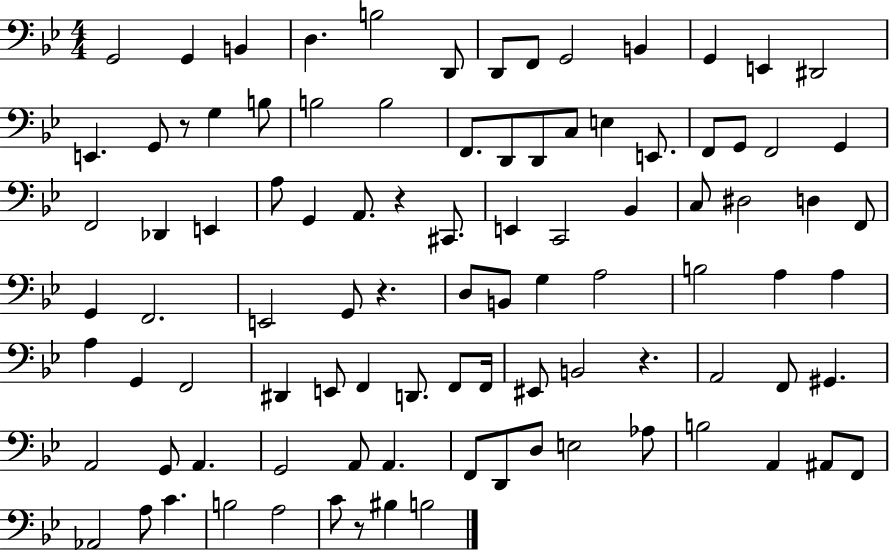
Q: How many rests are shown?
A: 5